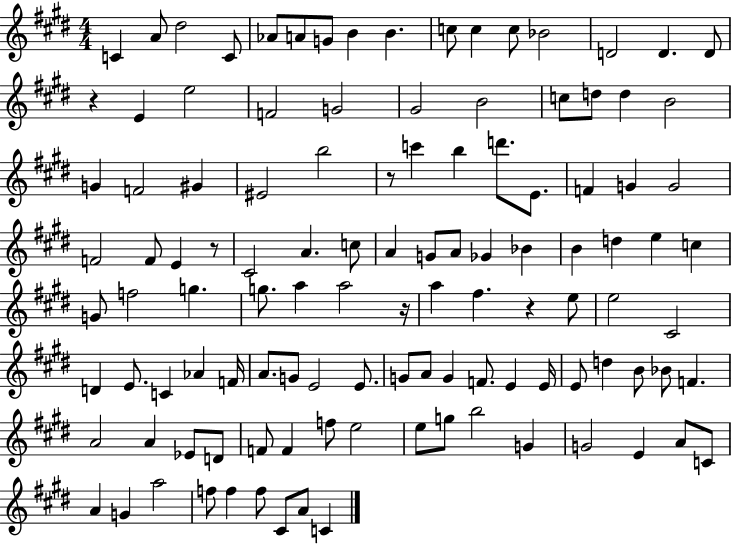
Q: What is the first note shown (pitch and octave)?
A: C4